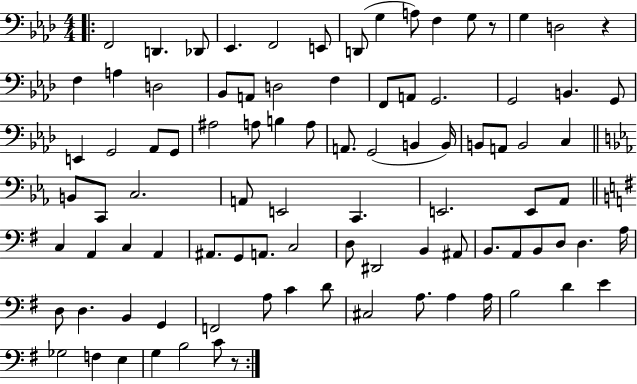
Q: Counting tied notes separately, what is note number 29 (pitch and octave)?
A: Ab2